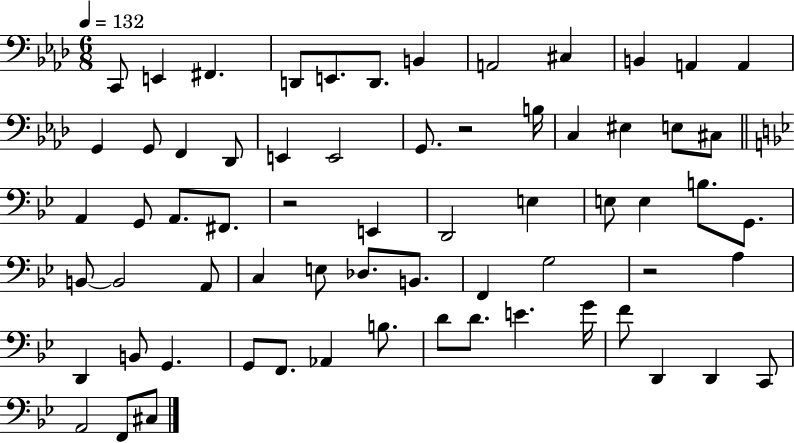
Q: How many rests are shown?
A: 3